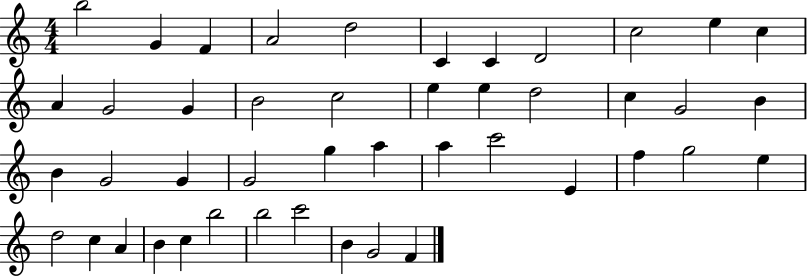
B5/h G4/q F4/q A4/h D5/h C4/q C4/q D4/h C5/h E5/q C5/q A4/q G4/h G4/q B4/h C5/h E5/q E5/q D5/h C5/q G4/h B4/q B4/q G4/h G4/q G4/h G5/q A5/q A5/q C6/h E4/q F5/q G5/h E5/q D5/h C5/q A4/q B4/q C5/q B5/h B5/h C6/h B4/q G4/h F4/q